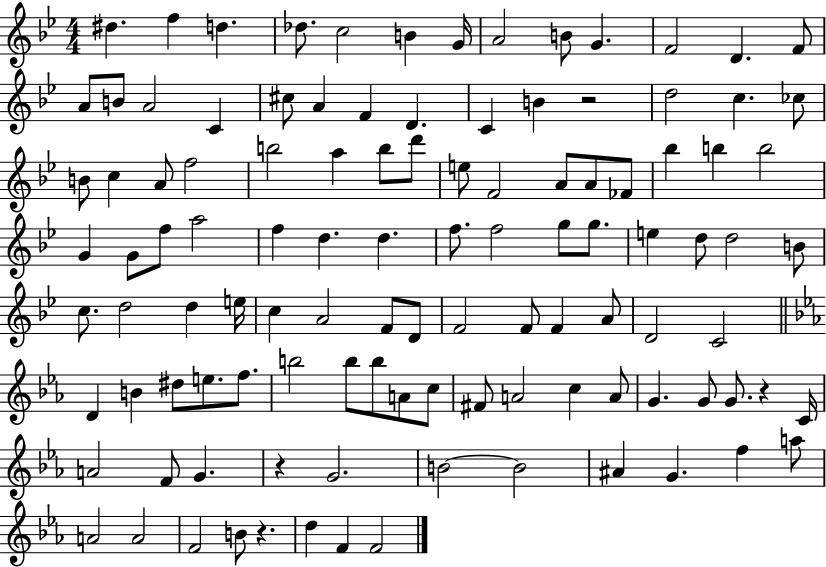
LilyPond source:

{
  \clef treble
  \numericTimeSignature
  \time 4/4
  \key bes \major
  dis''4. f''4 d''4. | des''8. c''2 b'4 g'16 | a'2 b'8 g'4. | f'2 d'4. f'8 | \break a'8 b'8 a'2 c'4 | cis''8 a'4 f'4 d'4. | c'4 b'4 r2 | d''2 c''4. ces''8 | \break b'8 c''4 a'8 f''2 | b''2 a''4 b''8 d'''8 | e''8 f'2 a'8 a'8 fes'8 | bes''4 b''4 b''2 | \break g'4 g'8 f''8 a''2 | f''4 d''4. d''4. | f''8. f''2 g''8 g''8. | e''4 d''8 d''2 b'8 | \break c''8. d''2 d''4 e''16 | c''4 a'2 f'8 d'8 | f'2 f'8 f'4 a'8 | d'2 c'2 | \break \bar "||" \break \key ees \major d'4 b'4 dis''8 e''8. f''8. | b''2 b''8 b''8 a'8 c''8 | fis'8 a'2 c''4 a'8 | g'4. g'8 g'8. r4 c'16 | \break a'2 f'8 g'4. | r4 g'2. | b'2~ b'2 | ais'4 g'4. f''4 a''8 | \break a'2 a'2 | f'2 b'8 r4. | d''4 f'4 f'2 | \bar "|."
}